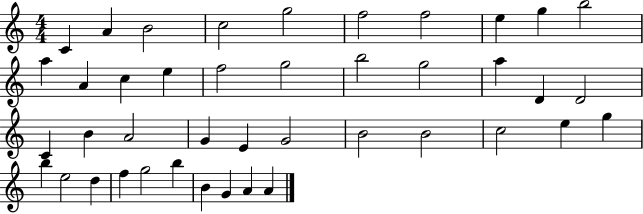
C4/q A4/q B4/h C5/h G5/h F5/h F5/h E5/q G5/q B5/h A5/q A4/q C5/q E5/q F5/h G5/h B5/h G5/h A5/q D4/q D4/h C4/q B4/q A4/h G4/q E4/q G4/h B4/h B4/h C5/h E5/q G5/q B5/q E5/h D5/q F5/q G5/h B5/q B4/q G4/q A4/q A4/q